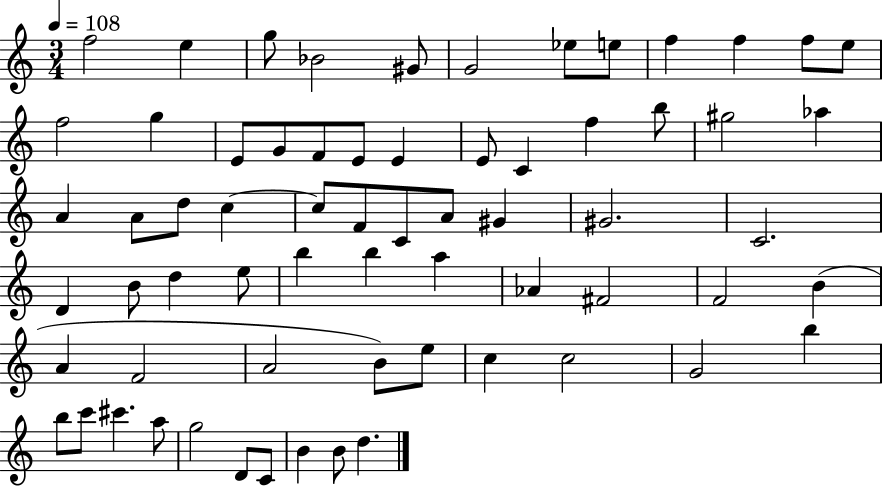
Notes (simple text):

F5/h E5/q G5/e Bb4/h G#4/e G4/h Eb5/e E5/e F5/q F5/q F5/e E5/e F5/h G5/q E4/e G4/e F4/e E4/e E4/q E4/e C4/q F5/q B5/e G#5/h Ab5/q A4/q A4/e D5/e C5/q C5/e F4/e C4/e A4/e G#4/q G#4/h. C4/h. D4/q B4/e D5/q E5/e B5/q B5/q A5/q Ab4/q F#4/h F4/h B4/q A4/q F4/h A4/h B4/e E5/e C5/q C5/h G4/h B5/q B5/e C6/e C#6/q. A5/e G5/h D4/e C4/e B4/q B4/e D5/q.